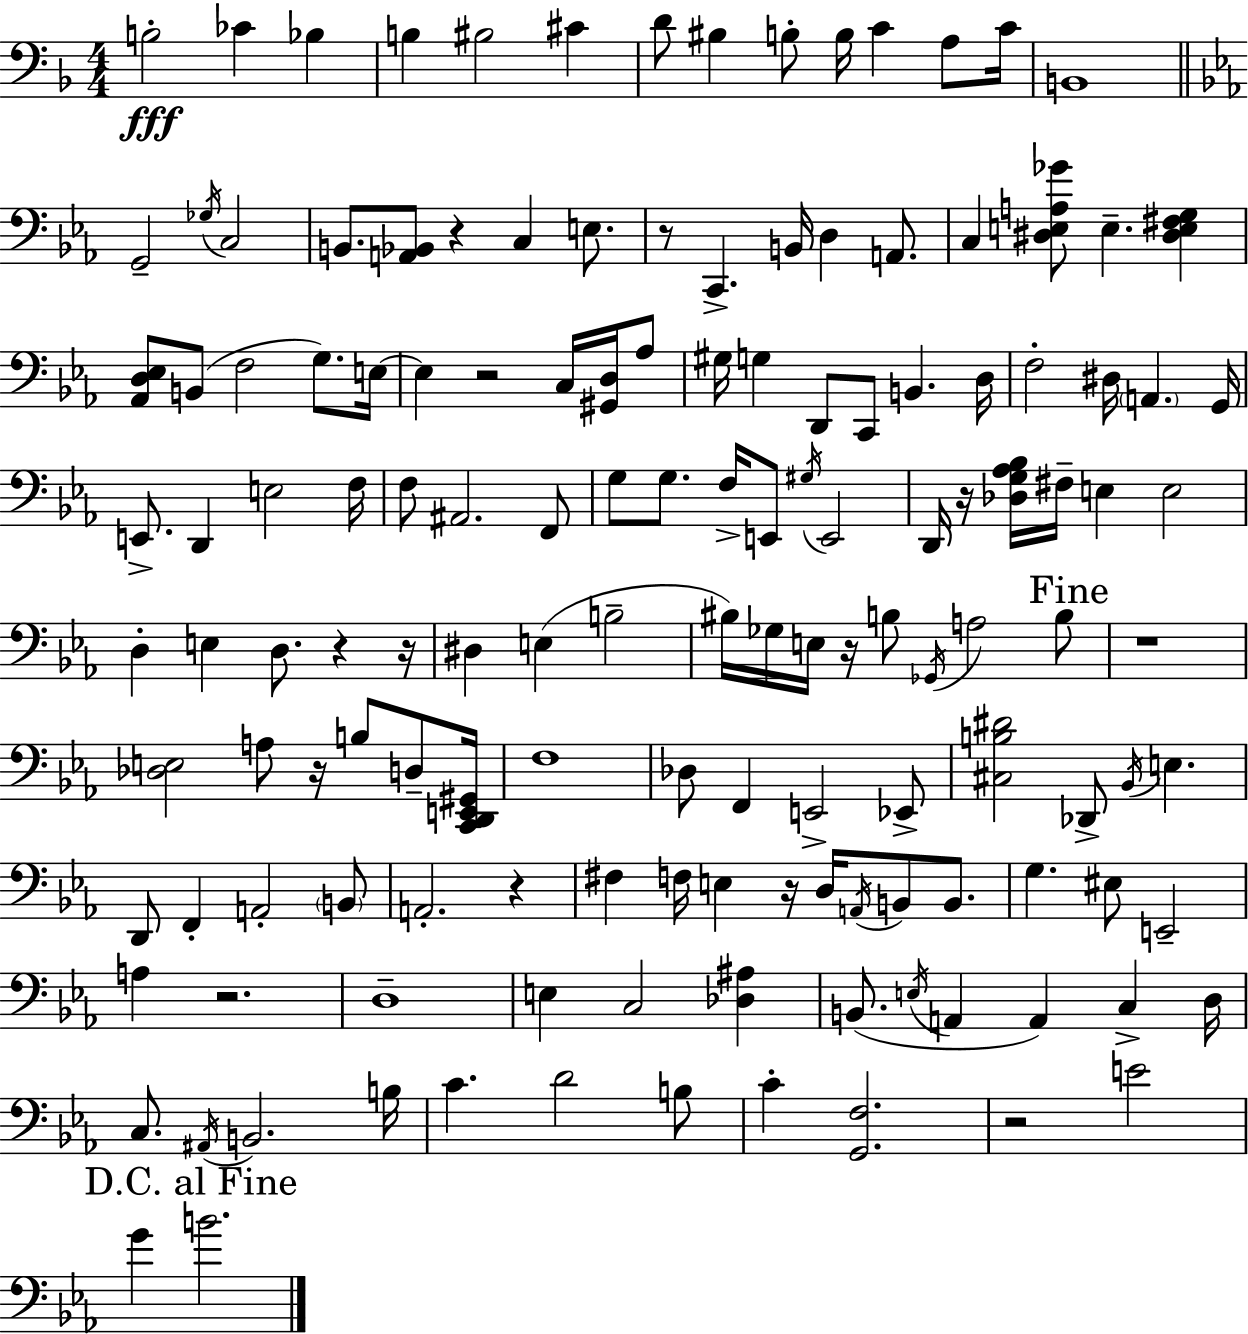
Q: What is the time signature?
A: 4/4